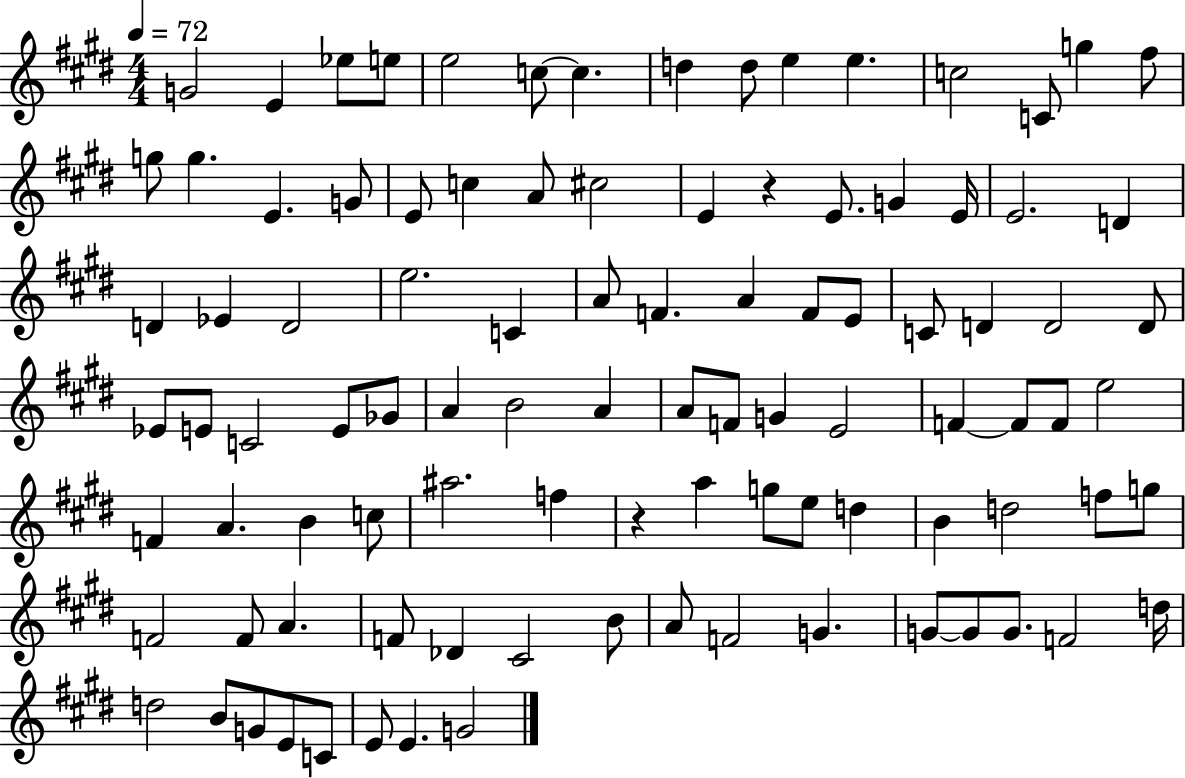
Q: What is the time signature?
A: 4/4